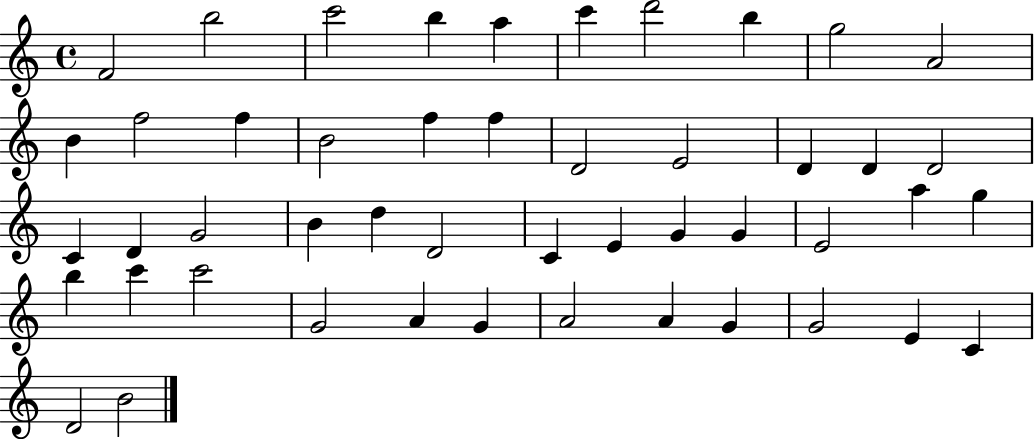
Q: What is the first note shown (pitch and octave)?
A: F4